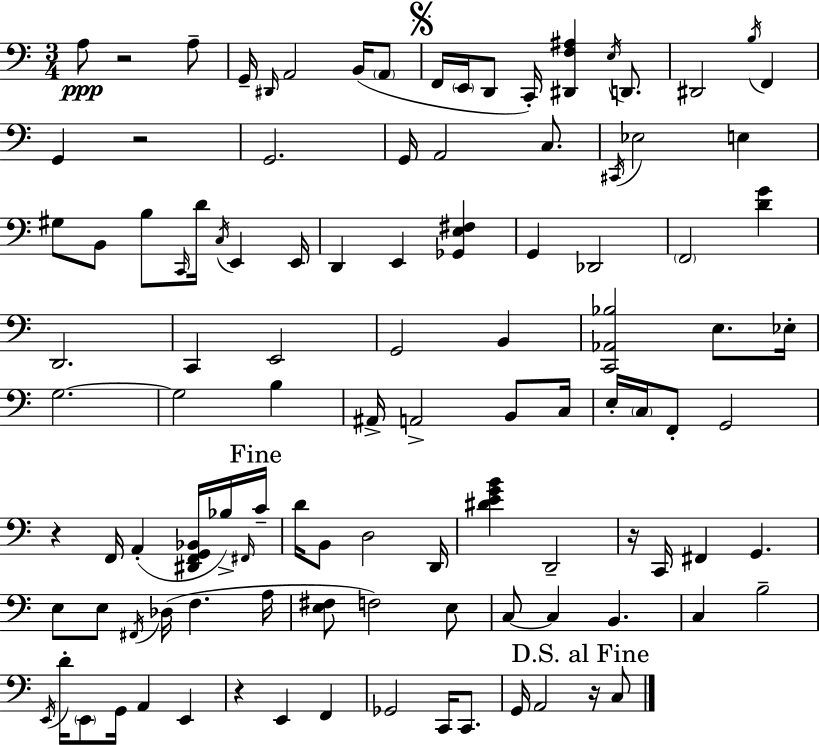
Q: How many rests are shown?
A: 6